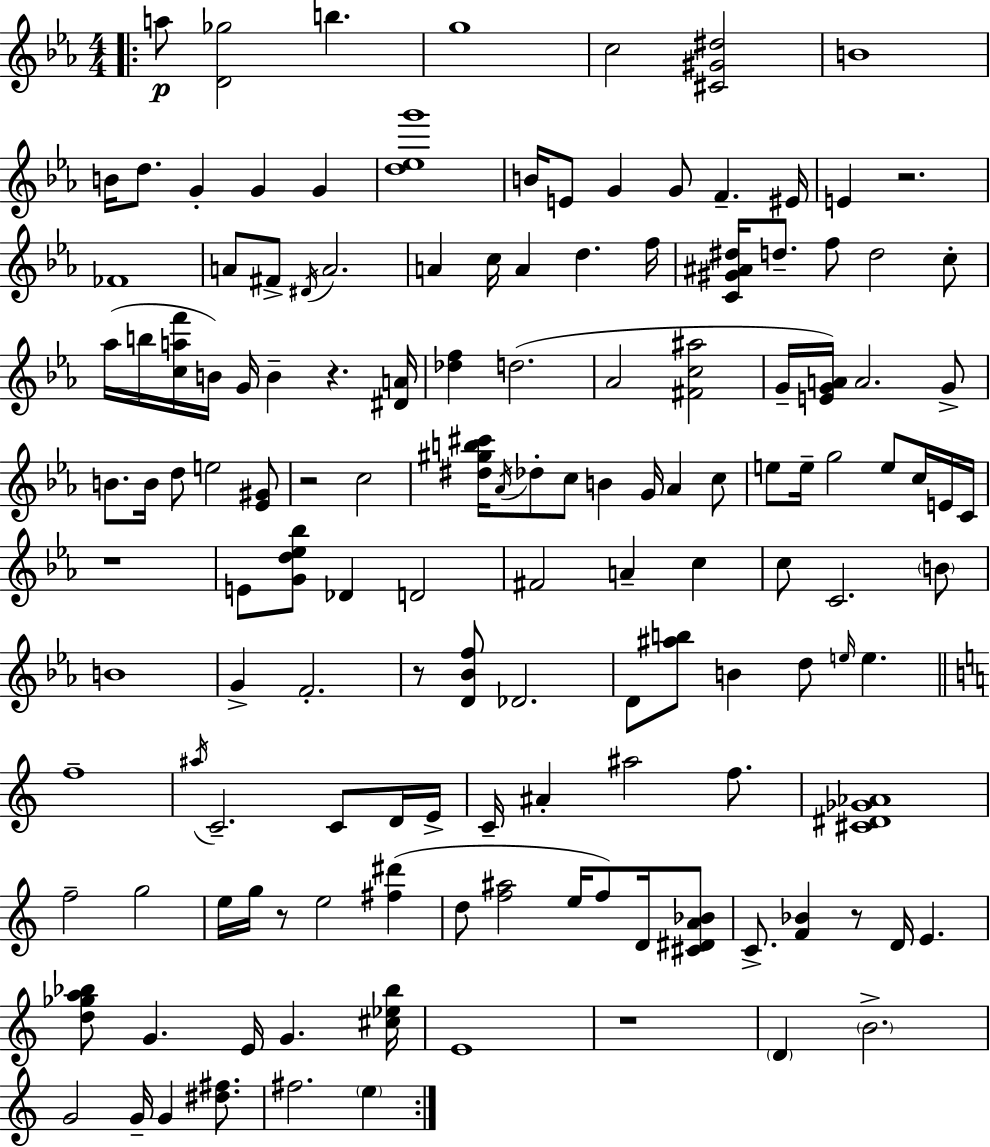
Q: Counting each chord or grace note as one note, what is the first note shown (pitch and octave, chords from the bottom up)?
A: A5